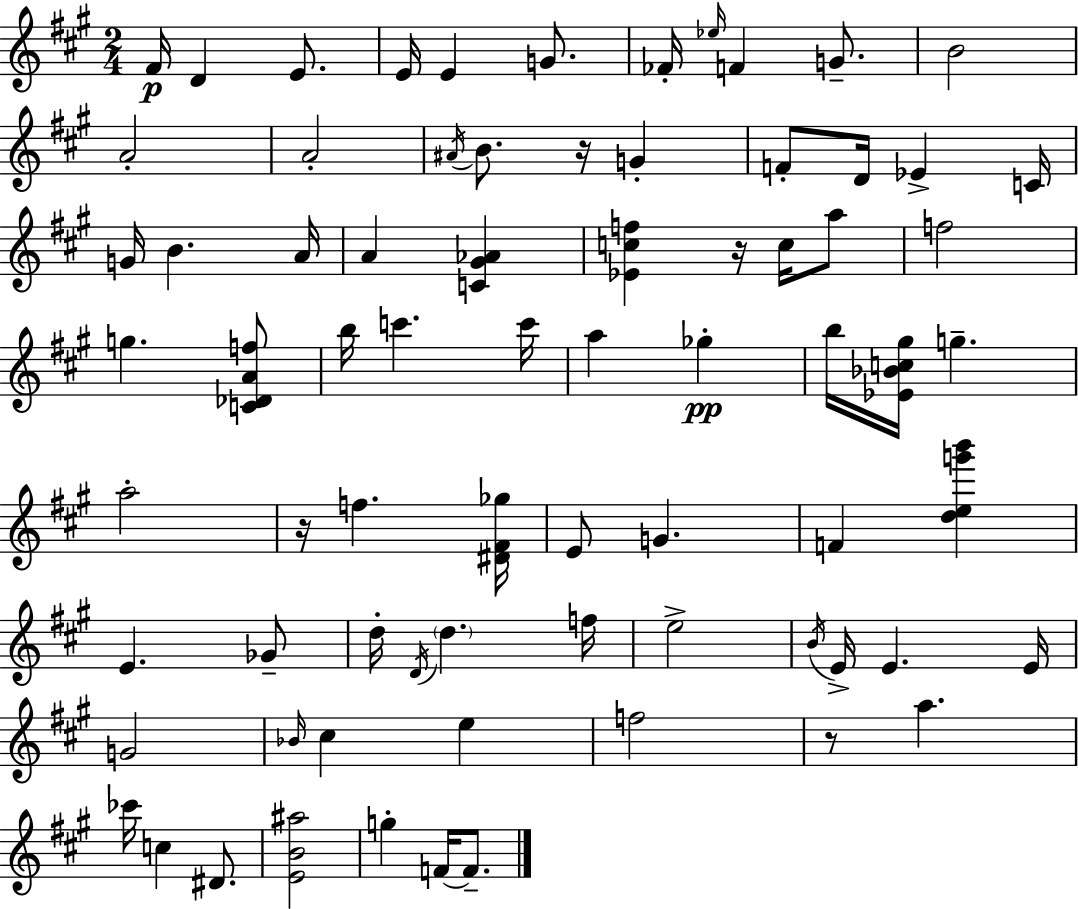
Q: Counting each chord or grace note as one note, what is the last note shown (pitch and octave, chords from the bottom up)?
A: F4